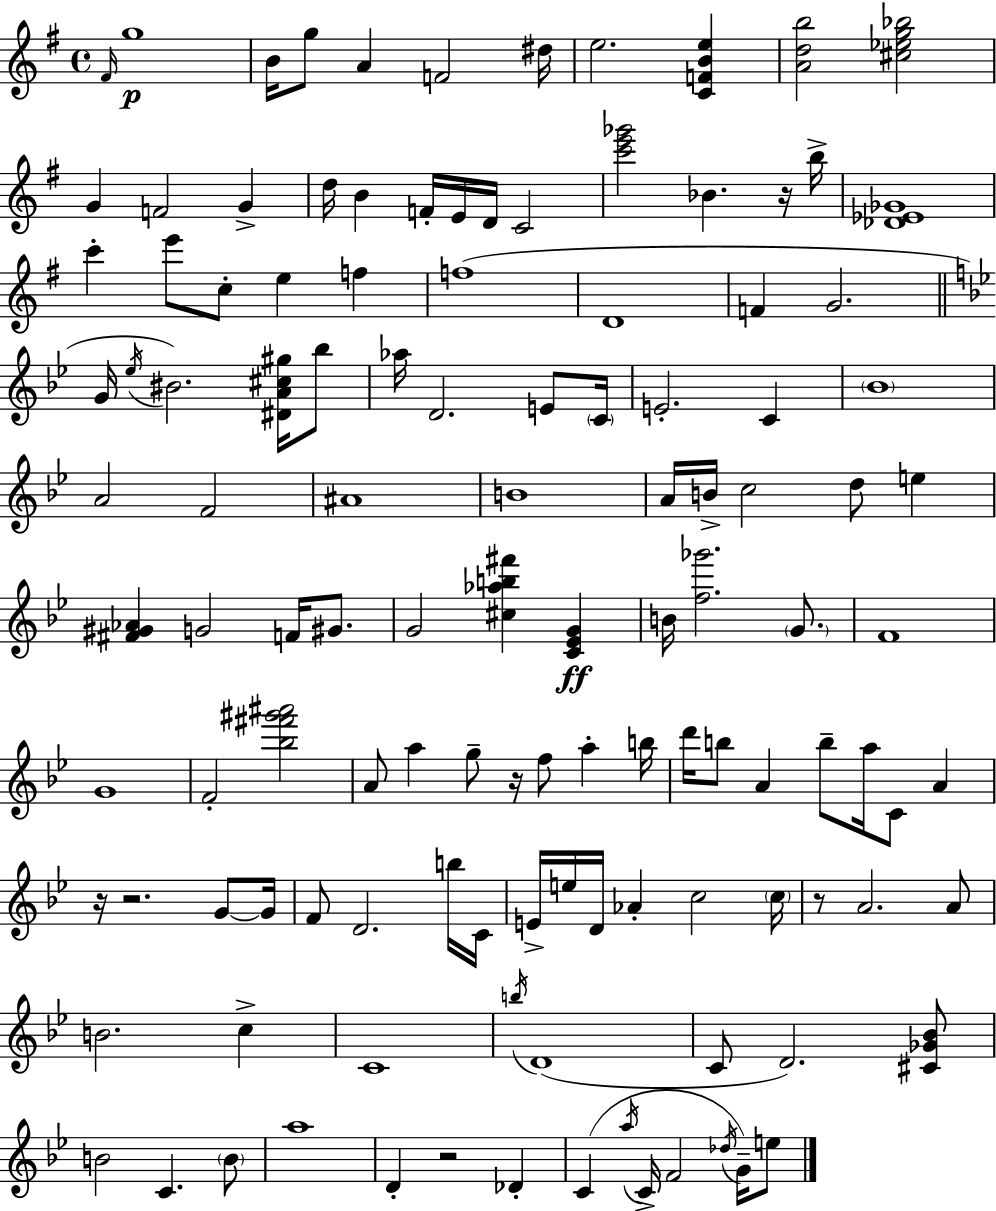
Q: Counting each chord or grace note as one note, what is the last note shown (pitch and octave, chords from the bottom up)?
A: E5